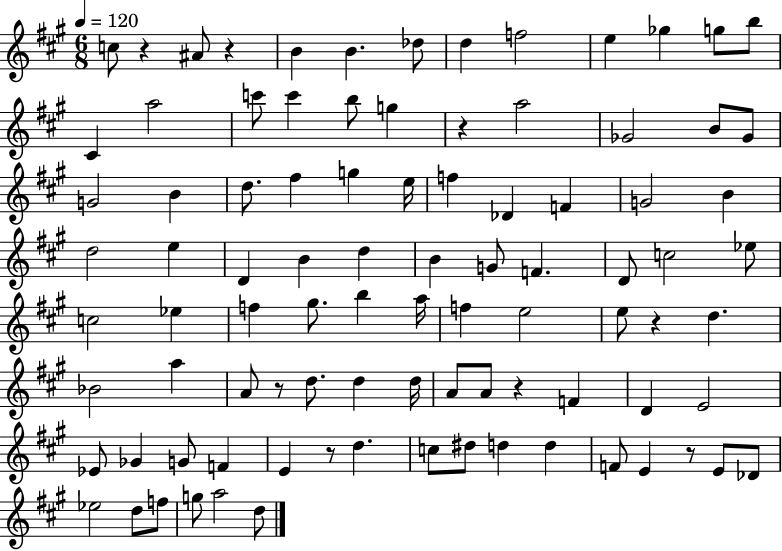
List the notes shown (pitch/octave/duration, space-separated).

C5/e R/q A#4/e R/q B4/q B4/q. Db5/e D5/q F5/h E5/q Gb5/q G5/e B5/e C#4/q A5/h C6/e C6/q B5/e G5/q R/q A5/h Gb4/h B4/e Gb4/e G4/h B4/q D5/e. F#5/q G5/q E5/s F5/q Db4/q F4/q G4/h B4/q D5/h E5/q D4/q B4/q D5/q B4/q G4/e F4/q. D4/e C5/h Eb5/e C5/h Eb5/q F5/q G#5/e. B5/q A5/s F5/q E5/h E5/e R/q D5/q. Bb4/h A5/q A4/e R/e D5/e. D5/q D5/s A4/e A4/e R/q F4/q D4/q E4/h Eb4/e Gb4/q G4/e F4/q E4/q R/e D5/q. C5/e D#5/e D5/q D5/q F4/e E4/q R/e E4/e Db4/e Eb5/h D5/e F5/e G5/e A5/h D5/e